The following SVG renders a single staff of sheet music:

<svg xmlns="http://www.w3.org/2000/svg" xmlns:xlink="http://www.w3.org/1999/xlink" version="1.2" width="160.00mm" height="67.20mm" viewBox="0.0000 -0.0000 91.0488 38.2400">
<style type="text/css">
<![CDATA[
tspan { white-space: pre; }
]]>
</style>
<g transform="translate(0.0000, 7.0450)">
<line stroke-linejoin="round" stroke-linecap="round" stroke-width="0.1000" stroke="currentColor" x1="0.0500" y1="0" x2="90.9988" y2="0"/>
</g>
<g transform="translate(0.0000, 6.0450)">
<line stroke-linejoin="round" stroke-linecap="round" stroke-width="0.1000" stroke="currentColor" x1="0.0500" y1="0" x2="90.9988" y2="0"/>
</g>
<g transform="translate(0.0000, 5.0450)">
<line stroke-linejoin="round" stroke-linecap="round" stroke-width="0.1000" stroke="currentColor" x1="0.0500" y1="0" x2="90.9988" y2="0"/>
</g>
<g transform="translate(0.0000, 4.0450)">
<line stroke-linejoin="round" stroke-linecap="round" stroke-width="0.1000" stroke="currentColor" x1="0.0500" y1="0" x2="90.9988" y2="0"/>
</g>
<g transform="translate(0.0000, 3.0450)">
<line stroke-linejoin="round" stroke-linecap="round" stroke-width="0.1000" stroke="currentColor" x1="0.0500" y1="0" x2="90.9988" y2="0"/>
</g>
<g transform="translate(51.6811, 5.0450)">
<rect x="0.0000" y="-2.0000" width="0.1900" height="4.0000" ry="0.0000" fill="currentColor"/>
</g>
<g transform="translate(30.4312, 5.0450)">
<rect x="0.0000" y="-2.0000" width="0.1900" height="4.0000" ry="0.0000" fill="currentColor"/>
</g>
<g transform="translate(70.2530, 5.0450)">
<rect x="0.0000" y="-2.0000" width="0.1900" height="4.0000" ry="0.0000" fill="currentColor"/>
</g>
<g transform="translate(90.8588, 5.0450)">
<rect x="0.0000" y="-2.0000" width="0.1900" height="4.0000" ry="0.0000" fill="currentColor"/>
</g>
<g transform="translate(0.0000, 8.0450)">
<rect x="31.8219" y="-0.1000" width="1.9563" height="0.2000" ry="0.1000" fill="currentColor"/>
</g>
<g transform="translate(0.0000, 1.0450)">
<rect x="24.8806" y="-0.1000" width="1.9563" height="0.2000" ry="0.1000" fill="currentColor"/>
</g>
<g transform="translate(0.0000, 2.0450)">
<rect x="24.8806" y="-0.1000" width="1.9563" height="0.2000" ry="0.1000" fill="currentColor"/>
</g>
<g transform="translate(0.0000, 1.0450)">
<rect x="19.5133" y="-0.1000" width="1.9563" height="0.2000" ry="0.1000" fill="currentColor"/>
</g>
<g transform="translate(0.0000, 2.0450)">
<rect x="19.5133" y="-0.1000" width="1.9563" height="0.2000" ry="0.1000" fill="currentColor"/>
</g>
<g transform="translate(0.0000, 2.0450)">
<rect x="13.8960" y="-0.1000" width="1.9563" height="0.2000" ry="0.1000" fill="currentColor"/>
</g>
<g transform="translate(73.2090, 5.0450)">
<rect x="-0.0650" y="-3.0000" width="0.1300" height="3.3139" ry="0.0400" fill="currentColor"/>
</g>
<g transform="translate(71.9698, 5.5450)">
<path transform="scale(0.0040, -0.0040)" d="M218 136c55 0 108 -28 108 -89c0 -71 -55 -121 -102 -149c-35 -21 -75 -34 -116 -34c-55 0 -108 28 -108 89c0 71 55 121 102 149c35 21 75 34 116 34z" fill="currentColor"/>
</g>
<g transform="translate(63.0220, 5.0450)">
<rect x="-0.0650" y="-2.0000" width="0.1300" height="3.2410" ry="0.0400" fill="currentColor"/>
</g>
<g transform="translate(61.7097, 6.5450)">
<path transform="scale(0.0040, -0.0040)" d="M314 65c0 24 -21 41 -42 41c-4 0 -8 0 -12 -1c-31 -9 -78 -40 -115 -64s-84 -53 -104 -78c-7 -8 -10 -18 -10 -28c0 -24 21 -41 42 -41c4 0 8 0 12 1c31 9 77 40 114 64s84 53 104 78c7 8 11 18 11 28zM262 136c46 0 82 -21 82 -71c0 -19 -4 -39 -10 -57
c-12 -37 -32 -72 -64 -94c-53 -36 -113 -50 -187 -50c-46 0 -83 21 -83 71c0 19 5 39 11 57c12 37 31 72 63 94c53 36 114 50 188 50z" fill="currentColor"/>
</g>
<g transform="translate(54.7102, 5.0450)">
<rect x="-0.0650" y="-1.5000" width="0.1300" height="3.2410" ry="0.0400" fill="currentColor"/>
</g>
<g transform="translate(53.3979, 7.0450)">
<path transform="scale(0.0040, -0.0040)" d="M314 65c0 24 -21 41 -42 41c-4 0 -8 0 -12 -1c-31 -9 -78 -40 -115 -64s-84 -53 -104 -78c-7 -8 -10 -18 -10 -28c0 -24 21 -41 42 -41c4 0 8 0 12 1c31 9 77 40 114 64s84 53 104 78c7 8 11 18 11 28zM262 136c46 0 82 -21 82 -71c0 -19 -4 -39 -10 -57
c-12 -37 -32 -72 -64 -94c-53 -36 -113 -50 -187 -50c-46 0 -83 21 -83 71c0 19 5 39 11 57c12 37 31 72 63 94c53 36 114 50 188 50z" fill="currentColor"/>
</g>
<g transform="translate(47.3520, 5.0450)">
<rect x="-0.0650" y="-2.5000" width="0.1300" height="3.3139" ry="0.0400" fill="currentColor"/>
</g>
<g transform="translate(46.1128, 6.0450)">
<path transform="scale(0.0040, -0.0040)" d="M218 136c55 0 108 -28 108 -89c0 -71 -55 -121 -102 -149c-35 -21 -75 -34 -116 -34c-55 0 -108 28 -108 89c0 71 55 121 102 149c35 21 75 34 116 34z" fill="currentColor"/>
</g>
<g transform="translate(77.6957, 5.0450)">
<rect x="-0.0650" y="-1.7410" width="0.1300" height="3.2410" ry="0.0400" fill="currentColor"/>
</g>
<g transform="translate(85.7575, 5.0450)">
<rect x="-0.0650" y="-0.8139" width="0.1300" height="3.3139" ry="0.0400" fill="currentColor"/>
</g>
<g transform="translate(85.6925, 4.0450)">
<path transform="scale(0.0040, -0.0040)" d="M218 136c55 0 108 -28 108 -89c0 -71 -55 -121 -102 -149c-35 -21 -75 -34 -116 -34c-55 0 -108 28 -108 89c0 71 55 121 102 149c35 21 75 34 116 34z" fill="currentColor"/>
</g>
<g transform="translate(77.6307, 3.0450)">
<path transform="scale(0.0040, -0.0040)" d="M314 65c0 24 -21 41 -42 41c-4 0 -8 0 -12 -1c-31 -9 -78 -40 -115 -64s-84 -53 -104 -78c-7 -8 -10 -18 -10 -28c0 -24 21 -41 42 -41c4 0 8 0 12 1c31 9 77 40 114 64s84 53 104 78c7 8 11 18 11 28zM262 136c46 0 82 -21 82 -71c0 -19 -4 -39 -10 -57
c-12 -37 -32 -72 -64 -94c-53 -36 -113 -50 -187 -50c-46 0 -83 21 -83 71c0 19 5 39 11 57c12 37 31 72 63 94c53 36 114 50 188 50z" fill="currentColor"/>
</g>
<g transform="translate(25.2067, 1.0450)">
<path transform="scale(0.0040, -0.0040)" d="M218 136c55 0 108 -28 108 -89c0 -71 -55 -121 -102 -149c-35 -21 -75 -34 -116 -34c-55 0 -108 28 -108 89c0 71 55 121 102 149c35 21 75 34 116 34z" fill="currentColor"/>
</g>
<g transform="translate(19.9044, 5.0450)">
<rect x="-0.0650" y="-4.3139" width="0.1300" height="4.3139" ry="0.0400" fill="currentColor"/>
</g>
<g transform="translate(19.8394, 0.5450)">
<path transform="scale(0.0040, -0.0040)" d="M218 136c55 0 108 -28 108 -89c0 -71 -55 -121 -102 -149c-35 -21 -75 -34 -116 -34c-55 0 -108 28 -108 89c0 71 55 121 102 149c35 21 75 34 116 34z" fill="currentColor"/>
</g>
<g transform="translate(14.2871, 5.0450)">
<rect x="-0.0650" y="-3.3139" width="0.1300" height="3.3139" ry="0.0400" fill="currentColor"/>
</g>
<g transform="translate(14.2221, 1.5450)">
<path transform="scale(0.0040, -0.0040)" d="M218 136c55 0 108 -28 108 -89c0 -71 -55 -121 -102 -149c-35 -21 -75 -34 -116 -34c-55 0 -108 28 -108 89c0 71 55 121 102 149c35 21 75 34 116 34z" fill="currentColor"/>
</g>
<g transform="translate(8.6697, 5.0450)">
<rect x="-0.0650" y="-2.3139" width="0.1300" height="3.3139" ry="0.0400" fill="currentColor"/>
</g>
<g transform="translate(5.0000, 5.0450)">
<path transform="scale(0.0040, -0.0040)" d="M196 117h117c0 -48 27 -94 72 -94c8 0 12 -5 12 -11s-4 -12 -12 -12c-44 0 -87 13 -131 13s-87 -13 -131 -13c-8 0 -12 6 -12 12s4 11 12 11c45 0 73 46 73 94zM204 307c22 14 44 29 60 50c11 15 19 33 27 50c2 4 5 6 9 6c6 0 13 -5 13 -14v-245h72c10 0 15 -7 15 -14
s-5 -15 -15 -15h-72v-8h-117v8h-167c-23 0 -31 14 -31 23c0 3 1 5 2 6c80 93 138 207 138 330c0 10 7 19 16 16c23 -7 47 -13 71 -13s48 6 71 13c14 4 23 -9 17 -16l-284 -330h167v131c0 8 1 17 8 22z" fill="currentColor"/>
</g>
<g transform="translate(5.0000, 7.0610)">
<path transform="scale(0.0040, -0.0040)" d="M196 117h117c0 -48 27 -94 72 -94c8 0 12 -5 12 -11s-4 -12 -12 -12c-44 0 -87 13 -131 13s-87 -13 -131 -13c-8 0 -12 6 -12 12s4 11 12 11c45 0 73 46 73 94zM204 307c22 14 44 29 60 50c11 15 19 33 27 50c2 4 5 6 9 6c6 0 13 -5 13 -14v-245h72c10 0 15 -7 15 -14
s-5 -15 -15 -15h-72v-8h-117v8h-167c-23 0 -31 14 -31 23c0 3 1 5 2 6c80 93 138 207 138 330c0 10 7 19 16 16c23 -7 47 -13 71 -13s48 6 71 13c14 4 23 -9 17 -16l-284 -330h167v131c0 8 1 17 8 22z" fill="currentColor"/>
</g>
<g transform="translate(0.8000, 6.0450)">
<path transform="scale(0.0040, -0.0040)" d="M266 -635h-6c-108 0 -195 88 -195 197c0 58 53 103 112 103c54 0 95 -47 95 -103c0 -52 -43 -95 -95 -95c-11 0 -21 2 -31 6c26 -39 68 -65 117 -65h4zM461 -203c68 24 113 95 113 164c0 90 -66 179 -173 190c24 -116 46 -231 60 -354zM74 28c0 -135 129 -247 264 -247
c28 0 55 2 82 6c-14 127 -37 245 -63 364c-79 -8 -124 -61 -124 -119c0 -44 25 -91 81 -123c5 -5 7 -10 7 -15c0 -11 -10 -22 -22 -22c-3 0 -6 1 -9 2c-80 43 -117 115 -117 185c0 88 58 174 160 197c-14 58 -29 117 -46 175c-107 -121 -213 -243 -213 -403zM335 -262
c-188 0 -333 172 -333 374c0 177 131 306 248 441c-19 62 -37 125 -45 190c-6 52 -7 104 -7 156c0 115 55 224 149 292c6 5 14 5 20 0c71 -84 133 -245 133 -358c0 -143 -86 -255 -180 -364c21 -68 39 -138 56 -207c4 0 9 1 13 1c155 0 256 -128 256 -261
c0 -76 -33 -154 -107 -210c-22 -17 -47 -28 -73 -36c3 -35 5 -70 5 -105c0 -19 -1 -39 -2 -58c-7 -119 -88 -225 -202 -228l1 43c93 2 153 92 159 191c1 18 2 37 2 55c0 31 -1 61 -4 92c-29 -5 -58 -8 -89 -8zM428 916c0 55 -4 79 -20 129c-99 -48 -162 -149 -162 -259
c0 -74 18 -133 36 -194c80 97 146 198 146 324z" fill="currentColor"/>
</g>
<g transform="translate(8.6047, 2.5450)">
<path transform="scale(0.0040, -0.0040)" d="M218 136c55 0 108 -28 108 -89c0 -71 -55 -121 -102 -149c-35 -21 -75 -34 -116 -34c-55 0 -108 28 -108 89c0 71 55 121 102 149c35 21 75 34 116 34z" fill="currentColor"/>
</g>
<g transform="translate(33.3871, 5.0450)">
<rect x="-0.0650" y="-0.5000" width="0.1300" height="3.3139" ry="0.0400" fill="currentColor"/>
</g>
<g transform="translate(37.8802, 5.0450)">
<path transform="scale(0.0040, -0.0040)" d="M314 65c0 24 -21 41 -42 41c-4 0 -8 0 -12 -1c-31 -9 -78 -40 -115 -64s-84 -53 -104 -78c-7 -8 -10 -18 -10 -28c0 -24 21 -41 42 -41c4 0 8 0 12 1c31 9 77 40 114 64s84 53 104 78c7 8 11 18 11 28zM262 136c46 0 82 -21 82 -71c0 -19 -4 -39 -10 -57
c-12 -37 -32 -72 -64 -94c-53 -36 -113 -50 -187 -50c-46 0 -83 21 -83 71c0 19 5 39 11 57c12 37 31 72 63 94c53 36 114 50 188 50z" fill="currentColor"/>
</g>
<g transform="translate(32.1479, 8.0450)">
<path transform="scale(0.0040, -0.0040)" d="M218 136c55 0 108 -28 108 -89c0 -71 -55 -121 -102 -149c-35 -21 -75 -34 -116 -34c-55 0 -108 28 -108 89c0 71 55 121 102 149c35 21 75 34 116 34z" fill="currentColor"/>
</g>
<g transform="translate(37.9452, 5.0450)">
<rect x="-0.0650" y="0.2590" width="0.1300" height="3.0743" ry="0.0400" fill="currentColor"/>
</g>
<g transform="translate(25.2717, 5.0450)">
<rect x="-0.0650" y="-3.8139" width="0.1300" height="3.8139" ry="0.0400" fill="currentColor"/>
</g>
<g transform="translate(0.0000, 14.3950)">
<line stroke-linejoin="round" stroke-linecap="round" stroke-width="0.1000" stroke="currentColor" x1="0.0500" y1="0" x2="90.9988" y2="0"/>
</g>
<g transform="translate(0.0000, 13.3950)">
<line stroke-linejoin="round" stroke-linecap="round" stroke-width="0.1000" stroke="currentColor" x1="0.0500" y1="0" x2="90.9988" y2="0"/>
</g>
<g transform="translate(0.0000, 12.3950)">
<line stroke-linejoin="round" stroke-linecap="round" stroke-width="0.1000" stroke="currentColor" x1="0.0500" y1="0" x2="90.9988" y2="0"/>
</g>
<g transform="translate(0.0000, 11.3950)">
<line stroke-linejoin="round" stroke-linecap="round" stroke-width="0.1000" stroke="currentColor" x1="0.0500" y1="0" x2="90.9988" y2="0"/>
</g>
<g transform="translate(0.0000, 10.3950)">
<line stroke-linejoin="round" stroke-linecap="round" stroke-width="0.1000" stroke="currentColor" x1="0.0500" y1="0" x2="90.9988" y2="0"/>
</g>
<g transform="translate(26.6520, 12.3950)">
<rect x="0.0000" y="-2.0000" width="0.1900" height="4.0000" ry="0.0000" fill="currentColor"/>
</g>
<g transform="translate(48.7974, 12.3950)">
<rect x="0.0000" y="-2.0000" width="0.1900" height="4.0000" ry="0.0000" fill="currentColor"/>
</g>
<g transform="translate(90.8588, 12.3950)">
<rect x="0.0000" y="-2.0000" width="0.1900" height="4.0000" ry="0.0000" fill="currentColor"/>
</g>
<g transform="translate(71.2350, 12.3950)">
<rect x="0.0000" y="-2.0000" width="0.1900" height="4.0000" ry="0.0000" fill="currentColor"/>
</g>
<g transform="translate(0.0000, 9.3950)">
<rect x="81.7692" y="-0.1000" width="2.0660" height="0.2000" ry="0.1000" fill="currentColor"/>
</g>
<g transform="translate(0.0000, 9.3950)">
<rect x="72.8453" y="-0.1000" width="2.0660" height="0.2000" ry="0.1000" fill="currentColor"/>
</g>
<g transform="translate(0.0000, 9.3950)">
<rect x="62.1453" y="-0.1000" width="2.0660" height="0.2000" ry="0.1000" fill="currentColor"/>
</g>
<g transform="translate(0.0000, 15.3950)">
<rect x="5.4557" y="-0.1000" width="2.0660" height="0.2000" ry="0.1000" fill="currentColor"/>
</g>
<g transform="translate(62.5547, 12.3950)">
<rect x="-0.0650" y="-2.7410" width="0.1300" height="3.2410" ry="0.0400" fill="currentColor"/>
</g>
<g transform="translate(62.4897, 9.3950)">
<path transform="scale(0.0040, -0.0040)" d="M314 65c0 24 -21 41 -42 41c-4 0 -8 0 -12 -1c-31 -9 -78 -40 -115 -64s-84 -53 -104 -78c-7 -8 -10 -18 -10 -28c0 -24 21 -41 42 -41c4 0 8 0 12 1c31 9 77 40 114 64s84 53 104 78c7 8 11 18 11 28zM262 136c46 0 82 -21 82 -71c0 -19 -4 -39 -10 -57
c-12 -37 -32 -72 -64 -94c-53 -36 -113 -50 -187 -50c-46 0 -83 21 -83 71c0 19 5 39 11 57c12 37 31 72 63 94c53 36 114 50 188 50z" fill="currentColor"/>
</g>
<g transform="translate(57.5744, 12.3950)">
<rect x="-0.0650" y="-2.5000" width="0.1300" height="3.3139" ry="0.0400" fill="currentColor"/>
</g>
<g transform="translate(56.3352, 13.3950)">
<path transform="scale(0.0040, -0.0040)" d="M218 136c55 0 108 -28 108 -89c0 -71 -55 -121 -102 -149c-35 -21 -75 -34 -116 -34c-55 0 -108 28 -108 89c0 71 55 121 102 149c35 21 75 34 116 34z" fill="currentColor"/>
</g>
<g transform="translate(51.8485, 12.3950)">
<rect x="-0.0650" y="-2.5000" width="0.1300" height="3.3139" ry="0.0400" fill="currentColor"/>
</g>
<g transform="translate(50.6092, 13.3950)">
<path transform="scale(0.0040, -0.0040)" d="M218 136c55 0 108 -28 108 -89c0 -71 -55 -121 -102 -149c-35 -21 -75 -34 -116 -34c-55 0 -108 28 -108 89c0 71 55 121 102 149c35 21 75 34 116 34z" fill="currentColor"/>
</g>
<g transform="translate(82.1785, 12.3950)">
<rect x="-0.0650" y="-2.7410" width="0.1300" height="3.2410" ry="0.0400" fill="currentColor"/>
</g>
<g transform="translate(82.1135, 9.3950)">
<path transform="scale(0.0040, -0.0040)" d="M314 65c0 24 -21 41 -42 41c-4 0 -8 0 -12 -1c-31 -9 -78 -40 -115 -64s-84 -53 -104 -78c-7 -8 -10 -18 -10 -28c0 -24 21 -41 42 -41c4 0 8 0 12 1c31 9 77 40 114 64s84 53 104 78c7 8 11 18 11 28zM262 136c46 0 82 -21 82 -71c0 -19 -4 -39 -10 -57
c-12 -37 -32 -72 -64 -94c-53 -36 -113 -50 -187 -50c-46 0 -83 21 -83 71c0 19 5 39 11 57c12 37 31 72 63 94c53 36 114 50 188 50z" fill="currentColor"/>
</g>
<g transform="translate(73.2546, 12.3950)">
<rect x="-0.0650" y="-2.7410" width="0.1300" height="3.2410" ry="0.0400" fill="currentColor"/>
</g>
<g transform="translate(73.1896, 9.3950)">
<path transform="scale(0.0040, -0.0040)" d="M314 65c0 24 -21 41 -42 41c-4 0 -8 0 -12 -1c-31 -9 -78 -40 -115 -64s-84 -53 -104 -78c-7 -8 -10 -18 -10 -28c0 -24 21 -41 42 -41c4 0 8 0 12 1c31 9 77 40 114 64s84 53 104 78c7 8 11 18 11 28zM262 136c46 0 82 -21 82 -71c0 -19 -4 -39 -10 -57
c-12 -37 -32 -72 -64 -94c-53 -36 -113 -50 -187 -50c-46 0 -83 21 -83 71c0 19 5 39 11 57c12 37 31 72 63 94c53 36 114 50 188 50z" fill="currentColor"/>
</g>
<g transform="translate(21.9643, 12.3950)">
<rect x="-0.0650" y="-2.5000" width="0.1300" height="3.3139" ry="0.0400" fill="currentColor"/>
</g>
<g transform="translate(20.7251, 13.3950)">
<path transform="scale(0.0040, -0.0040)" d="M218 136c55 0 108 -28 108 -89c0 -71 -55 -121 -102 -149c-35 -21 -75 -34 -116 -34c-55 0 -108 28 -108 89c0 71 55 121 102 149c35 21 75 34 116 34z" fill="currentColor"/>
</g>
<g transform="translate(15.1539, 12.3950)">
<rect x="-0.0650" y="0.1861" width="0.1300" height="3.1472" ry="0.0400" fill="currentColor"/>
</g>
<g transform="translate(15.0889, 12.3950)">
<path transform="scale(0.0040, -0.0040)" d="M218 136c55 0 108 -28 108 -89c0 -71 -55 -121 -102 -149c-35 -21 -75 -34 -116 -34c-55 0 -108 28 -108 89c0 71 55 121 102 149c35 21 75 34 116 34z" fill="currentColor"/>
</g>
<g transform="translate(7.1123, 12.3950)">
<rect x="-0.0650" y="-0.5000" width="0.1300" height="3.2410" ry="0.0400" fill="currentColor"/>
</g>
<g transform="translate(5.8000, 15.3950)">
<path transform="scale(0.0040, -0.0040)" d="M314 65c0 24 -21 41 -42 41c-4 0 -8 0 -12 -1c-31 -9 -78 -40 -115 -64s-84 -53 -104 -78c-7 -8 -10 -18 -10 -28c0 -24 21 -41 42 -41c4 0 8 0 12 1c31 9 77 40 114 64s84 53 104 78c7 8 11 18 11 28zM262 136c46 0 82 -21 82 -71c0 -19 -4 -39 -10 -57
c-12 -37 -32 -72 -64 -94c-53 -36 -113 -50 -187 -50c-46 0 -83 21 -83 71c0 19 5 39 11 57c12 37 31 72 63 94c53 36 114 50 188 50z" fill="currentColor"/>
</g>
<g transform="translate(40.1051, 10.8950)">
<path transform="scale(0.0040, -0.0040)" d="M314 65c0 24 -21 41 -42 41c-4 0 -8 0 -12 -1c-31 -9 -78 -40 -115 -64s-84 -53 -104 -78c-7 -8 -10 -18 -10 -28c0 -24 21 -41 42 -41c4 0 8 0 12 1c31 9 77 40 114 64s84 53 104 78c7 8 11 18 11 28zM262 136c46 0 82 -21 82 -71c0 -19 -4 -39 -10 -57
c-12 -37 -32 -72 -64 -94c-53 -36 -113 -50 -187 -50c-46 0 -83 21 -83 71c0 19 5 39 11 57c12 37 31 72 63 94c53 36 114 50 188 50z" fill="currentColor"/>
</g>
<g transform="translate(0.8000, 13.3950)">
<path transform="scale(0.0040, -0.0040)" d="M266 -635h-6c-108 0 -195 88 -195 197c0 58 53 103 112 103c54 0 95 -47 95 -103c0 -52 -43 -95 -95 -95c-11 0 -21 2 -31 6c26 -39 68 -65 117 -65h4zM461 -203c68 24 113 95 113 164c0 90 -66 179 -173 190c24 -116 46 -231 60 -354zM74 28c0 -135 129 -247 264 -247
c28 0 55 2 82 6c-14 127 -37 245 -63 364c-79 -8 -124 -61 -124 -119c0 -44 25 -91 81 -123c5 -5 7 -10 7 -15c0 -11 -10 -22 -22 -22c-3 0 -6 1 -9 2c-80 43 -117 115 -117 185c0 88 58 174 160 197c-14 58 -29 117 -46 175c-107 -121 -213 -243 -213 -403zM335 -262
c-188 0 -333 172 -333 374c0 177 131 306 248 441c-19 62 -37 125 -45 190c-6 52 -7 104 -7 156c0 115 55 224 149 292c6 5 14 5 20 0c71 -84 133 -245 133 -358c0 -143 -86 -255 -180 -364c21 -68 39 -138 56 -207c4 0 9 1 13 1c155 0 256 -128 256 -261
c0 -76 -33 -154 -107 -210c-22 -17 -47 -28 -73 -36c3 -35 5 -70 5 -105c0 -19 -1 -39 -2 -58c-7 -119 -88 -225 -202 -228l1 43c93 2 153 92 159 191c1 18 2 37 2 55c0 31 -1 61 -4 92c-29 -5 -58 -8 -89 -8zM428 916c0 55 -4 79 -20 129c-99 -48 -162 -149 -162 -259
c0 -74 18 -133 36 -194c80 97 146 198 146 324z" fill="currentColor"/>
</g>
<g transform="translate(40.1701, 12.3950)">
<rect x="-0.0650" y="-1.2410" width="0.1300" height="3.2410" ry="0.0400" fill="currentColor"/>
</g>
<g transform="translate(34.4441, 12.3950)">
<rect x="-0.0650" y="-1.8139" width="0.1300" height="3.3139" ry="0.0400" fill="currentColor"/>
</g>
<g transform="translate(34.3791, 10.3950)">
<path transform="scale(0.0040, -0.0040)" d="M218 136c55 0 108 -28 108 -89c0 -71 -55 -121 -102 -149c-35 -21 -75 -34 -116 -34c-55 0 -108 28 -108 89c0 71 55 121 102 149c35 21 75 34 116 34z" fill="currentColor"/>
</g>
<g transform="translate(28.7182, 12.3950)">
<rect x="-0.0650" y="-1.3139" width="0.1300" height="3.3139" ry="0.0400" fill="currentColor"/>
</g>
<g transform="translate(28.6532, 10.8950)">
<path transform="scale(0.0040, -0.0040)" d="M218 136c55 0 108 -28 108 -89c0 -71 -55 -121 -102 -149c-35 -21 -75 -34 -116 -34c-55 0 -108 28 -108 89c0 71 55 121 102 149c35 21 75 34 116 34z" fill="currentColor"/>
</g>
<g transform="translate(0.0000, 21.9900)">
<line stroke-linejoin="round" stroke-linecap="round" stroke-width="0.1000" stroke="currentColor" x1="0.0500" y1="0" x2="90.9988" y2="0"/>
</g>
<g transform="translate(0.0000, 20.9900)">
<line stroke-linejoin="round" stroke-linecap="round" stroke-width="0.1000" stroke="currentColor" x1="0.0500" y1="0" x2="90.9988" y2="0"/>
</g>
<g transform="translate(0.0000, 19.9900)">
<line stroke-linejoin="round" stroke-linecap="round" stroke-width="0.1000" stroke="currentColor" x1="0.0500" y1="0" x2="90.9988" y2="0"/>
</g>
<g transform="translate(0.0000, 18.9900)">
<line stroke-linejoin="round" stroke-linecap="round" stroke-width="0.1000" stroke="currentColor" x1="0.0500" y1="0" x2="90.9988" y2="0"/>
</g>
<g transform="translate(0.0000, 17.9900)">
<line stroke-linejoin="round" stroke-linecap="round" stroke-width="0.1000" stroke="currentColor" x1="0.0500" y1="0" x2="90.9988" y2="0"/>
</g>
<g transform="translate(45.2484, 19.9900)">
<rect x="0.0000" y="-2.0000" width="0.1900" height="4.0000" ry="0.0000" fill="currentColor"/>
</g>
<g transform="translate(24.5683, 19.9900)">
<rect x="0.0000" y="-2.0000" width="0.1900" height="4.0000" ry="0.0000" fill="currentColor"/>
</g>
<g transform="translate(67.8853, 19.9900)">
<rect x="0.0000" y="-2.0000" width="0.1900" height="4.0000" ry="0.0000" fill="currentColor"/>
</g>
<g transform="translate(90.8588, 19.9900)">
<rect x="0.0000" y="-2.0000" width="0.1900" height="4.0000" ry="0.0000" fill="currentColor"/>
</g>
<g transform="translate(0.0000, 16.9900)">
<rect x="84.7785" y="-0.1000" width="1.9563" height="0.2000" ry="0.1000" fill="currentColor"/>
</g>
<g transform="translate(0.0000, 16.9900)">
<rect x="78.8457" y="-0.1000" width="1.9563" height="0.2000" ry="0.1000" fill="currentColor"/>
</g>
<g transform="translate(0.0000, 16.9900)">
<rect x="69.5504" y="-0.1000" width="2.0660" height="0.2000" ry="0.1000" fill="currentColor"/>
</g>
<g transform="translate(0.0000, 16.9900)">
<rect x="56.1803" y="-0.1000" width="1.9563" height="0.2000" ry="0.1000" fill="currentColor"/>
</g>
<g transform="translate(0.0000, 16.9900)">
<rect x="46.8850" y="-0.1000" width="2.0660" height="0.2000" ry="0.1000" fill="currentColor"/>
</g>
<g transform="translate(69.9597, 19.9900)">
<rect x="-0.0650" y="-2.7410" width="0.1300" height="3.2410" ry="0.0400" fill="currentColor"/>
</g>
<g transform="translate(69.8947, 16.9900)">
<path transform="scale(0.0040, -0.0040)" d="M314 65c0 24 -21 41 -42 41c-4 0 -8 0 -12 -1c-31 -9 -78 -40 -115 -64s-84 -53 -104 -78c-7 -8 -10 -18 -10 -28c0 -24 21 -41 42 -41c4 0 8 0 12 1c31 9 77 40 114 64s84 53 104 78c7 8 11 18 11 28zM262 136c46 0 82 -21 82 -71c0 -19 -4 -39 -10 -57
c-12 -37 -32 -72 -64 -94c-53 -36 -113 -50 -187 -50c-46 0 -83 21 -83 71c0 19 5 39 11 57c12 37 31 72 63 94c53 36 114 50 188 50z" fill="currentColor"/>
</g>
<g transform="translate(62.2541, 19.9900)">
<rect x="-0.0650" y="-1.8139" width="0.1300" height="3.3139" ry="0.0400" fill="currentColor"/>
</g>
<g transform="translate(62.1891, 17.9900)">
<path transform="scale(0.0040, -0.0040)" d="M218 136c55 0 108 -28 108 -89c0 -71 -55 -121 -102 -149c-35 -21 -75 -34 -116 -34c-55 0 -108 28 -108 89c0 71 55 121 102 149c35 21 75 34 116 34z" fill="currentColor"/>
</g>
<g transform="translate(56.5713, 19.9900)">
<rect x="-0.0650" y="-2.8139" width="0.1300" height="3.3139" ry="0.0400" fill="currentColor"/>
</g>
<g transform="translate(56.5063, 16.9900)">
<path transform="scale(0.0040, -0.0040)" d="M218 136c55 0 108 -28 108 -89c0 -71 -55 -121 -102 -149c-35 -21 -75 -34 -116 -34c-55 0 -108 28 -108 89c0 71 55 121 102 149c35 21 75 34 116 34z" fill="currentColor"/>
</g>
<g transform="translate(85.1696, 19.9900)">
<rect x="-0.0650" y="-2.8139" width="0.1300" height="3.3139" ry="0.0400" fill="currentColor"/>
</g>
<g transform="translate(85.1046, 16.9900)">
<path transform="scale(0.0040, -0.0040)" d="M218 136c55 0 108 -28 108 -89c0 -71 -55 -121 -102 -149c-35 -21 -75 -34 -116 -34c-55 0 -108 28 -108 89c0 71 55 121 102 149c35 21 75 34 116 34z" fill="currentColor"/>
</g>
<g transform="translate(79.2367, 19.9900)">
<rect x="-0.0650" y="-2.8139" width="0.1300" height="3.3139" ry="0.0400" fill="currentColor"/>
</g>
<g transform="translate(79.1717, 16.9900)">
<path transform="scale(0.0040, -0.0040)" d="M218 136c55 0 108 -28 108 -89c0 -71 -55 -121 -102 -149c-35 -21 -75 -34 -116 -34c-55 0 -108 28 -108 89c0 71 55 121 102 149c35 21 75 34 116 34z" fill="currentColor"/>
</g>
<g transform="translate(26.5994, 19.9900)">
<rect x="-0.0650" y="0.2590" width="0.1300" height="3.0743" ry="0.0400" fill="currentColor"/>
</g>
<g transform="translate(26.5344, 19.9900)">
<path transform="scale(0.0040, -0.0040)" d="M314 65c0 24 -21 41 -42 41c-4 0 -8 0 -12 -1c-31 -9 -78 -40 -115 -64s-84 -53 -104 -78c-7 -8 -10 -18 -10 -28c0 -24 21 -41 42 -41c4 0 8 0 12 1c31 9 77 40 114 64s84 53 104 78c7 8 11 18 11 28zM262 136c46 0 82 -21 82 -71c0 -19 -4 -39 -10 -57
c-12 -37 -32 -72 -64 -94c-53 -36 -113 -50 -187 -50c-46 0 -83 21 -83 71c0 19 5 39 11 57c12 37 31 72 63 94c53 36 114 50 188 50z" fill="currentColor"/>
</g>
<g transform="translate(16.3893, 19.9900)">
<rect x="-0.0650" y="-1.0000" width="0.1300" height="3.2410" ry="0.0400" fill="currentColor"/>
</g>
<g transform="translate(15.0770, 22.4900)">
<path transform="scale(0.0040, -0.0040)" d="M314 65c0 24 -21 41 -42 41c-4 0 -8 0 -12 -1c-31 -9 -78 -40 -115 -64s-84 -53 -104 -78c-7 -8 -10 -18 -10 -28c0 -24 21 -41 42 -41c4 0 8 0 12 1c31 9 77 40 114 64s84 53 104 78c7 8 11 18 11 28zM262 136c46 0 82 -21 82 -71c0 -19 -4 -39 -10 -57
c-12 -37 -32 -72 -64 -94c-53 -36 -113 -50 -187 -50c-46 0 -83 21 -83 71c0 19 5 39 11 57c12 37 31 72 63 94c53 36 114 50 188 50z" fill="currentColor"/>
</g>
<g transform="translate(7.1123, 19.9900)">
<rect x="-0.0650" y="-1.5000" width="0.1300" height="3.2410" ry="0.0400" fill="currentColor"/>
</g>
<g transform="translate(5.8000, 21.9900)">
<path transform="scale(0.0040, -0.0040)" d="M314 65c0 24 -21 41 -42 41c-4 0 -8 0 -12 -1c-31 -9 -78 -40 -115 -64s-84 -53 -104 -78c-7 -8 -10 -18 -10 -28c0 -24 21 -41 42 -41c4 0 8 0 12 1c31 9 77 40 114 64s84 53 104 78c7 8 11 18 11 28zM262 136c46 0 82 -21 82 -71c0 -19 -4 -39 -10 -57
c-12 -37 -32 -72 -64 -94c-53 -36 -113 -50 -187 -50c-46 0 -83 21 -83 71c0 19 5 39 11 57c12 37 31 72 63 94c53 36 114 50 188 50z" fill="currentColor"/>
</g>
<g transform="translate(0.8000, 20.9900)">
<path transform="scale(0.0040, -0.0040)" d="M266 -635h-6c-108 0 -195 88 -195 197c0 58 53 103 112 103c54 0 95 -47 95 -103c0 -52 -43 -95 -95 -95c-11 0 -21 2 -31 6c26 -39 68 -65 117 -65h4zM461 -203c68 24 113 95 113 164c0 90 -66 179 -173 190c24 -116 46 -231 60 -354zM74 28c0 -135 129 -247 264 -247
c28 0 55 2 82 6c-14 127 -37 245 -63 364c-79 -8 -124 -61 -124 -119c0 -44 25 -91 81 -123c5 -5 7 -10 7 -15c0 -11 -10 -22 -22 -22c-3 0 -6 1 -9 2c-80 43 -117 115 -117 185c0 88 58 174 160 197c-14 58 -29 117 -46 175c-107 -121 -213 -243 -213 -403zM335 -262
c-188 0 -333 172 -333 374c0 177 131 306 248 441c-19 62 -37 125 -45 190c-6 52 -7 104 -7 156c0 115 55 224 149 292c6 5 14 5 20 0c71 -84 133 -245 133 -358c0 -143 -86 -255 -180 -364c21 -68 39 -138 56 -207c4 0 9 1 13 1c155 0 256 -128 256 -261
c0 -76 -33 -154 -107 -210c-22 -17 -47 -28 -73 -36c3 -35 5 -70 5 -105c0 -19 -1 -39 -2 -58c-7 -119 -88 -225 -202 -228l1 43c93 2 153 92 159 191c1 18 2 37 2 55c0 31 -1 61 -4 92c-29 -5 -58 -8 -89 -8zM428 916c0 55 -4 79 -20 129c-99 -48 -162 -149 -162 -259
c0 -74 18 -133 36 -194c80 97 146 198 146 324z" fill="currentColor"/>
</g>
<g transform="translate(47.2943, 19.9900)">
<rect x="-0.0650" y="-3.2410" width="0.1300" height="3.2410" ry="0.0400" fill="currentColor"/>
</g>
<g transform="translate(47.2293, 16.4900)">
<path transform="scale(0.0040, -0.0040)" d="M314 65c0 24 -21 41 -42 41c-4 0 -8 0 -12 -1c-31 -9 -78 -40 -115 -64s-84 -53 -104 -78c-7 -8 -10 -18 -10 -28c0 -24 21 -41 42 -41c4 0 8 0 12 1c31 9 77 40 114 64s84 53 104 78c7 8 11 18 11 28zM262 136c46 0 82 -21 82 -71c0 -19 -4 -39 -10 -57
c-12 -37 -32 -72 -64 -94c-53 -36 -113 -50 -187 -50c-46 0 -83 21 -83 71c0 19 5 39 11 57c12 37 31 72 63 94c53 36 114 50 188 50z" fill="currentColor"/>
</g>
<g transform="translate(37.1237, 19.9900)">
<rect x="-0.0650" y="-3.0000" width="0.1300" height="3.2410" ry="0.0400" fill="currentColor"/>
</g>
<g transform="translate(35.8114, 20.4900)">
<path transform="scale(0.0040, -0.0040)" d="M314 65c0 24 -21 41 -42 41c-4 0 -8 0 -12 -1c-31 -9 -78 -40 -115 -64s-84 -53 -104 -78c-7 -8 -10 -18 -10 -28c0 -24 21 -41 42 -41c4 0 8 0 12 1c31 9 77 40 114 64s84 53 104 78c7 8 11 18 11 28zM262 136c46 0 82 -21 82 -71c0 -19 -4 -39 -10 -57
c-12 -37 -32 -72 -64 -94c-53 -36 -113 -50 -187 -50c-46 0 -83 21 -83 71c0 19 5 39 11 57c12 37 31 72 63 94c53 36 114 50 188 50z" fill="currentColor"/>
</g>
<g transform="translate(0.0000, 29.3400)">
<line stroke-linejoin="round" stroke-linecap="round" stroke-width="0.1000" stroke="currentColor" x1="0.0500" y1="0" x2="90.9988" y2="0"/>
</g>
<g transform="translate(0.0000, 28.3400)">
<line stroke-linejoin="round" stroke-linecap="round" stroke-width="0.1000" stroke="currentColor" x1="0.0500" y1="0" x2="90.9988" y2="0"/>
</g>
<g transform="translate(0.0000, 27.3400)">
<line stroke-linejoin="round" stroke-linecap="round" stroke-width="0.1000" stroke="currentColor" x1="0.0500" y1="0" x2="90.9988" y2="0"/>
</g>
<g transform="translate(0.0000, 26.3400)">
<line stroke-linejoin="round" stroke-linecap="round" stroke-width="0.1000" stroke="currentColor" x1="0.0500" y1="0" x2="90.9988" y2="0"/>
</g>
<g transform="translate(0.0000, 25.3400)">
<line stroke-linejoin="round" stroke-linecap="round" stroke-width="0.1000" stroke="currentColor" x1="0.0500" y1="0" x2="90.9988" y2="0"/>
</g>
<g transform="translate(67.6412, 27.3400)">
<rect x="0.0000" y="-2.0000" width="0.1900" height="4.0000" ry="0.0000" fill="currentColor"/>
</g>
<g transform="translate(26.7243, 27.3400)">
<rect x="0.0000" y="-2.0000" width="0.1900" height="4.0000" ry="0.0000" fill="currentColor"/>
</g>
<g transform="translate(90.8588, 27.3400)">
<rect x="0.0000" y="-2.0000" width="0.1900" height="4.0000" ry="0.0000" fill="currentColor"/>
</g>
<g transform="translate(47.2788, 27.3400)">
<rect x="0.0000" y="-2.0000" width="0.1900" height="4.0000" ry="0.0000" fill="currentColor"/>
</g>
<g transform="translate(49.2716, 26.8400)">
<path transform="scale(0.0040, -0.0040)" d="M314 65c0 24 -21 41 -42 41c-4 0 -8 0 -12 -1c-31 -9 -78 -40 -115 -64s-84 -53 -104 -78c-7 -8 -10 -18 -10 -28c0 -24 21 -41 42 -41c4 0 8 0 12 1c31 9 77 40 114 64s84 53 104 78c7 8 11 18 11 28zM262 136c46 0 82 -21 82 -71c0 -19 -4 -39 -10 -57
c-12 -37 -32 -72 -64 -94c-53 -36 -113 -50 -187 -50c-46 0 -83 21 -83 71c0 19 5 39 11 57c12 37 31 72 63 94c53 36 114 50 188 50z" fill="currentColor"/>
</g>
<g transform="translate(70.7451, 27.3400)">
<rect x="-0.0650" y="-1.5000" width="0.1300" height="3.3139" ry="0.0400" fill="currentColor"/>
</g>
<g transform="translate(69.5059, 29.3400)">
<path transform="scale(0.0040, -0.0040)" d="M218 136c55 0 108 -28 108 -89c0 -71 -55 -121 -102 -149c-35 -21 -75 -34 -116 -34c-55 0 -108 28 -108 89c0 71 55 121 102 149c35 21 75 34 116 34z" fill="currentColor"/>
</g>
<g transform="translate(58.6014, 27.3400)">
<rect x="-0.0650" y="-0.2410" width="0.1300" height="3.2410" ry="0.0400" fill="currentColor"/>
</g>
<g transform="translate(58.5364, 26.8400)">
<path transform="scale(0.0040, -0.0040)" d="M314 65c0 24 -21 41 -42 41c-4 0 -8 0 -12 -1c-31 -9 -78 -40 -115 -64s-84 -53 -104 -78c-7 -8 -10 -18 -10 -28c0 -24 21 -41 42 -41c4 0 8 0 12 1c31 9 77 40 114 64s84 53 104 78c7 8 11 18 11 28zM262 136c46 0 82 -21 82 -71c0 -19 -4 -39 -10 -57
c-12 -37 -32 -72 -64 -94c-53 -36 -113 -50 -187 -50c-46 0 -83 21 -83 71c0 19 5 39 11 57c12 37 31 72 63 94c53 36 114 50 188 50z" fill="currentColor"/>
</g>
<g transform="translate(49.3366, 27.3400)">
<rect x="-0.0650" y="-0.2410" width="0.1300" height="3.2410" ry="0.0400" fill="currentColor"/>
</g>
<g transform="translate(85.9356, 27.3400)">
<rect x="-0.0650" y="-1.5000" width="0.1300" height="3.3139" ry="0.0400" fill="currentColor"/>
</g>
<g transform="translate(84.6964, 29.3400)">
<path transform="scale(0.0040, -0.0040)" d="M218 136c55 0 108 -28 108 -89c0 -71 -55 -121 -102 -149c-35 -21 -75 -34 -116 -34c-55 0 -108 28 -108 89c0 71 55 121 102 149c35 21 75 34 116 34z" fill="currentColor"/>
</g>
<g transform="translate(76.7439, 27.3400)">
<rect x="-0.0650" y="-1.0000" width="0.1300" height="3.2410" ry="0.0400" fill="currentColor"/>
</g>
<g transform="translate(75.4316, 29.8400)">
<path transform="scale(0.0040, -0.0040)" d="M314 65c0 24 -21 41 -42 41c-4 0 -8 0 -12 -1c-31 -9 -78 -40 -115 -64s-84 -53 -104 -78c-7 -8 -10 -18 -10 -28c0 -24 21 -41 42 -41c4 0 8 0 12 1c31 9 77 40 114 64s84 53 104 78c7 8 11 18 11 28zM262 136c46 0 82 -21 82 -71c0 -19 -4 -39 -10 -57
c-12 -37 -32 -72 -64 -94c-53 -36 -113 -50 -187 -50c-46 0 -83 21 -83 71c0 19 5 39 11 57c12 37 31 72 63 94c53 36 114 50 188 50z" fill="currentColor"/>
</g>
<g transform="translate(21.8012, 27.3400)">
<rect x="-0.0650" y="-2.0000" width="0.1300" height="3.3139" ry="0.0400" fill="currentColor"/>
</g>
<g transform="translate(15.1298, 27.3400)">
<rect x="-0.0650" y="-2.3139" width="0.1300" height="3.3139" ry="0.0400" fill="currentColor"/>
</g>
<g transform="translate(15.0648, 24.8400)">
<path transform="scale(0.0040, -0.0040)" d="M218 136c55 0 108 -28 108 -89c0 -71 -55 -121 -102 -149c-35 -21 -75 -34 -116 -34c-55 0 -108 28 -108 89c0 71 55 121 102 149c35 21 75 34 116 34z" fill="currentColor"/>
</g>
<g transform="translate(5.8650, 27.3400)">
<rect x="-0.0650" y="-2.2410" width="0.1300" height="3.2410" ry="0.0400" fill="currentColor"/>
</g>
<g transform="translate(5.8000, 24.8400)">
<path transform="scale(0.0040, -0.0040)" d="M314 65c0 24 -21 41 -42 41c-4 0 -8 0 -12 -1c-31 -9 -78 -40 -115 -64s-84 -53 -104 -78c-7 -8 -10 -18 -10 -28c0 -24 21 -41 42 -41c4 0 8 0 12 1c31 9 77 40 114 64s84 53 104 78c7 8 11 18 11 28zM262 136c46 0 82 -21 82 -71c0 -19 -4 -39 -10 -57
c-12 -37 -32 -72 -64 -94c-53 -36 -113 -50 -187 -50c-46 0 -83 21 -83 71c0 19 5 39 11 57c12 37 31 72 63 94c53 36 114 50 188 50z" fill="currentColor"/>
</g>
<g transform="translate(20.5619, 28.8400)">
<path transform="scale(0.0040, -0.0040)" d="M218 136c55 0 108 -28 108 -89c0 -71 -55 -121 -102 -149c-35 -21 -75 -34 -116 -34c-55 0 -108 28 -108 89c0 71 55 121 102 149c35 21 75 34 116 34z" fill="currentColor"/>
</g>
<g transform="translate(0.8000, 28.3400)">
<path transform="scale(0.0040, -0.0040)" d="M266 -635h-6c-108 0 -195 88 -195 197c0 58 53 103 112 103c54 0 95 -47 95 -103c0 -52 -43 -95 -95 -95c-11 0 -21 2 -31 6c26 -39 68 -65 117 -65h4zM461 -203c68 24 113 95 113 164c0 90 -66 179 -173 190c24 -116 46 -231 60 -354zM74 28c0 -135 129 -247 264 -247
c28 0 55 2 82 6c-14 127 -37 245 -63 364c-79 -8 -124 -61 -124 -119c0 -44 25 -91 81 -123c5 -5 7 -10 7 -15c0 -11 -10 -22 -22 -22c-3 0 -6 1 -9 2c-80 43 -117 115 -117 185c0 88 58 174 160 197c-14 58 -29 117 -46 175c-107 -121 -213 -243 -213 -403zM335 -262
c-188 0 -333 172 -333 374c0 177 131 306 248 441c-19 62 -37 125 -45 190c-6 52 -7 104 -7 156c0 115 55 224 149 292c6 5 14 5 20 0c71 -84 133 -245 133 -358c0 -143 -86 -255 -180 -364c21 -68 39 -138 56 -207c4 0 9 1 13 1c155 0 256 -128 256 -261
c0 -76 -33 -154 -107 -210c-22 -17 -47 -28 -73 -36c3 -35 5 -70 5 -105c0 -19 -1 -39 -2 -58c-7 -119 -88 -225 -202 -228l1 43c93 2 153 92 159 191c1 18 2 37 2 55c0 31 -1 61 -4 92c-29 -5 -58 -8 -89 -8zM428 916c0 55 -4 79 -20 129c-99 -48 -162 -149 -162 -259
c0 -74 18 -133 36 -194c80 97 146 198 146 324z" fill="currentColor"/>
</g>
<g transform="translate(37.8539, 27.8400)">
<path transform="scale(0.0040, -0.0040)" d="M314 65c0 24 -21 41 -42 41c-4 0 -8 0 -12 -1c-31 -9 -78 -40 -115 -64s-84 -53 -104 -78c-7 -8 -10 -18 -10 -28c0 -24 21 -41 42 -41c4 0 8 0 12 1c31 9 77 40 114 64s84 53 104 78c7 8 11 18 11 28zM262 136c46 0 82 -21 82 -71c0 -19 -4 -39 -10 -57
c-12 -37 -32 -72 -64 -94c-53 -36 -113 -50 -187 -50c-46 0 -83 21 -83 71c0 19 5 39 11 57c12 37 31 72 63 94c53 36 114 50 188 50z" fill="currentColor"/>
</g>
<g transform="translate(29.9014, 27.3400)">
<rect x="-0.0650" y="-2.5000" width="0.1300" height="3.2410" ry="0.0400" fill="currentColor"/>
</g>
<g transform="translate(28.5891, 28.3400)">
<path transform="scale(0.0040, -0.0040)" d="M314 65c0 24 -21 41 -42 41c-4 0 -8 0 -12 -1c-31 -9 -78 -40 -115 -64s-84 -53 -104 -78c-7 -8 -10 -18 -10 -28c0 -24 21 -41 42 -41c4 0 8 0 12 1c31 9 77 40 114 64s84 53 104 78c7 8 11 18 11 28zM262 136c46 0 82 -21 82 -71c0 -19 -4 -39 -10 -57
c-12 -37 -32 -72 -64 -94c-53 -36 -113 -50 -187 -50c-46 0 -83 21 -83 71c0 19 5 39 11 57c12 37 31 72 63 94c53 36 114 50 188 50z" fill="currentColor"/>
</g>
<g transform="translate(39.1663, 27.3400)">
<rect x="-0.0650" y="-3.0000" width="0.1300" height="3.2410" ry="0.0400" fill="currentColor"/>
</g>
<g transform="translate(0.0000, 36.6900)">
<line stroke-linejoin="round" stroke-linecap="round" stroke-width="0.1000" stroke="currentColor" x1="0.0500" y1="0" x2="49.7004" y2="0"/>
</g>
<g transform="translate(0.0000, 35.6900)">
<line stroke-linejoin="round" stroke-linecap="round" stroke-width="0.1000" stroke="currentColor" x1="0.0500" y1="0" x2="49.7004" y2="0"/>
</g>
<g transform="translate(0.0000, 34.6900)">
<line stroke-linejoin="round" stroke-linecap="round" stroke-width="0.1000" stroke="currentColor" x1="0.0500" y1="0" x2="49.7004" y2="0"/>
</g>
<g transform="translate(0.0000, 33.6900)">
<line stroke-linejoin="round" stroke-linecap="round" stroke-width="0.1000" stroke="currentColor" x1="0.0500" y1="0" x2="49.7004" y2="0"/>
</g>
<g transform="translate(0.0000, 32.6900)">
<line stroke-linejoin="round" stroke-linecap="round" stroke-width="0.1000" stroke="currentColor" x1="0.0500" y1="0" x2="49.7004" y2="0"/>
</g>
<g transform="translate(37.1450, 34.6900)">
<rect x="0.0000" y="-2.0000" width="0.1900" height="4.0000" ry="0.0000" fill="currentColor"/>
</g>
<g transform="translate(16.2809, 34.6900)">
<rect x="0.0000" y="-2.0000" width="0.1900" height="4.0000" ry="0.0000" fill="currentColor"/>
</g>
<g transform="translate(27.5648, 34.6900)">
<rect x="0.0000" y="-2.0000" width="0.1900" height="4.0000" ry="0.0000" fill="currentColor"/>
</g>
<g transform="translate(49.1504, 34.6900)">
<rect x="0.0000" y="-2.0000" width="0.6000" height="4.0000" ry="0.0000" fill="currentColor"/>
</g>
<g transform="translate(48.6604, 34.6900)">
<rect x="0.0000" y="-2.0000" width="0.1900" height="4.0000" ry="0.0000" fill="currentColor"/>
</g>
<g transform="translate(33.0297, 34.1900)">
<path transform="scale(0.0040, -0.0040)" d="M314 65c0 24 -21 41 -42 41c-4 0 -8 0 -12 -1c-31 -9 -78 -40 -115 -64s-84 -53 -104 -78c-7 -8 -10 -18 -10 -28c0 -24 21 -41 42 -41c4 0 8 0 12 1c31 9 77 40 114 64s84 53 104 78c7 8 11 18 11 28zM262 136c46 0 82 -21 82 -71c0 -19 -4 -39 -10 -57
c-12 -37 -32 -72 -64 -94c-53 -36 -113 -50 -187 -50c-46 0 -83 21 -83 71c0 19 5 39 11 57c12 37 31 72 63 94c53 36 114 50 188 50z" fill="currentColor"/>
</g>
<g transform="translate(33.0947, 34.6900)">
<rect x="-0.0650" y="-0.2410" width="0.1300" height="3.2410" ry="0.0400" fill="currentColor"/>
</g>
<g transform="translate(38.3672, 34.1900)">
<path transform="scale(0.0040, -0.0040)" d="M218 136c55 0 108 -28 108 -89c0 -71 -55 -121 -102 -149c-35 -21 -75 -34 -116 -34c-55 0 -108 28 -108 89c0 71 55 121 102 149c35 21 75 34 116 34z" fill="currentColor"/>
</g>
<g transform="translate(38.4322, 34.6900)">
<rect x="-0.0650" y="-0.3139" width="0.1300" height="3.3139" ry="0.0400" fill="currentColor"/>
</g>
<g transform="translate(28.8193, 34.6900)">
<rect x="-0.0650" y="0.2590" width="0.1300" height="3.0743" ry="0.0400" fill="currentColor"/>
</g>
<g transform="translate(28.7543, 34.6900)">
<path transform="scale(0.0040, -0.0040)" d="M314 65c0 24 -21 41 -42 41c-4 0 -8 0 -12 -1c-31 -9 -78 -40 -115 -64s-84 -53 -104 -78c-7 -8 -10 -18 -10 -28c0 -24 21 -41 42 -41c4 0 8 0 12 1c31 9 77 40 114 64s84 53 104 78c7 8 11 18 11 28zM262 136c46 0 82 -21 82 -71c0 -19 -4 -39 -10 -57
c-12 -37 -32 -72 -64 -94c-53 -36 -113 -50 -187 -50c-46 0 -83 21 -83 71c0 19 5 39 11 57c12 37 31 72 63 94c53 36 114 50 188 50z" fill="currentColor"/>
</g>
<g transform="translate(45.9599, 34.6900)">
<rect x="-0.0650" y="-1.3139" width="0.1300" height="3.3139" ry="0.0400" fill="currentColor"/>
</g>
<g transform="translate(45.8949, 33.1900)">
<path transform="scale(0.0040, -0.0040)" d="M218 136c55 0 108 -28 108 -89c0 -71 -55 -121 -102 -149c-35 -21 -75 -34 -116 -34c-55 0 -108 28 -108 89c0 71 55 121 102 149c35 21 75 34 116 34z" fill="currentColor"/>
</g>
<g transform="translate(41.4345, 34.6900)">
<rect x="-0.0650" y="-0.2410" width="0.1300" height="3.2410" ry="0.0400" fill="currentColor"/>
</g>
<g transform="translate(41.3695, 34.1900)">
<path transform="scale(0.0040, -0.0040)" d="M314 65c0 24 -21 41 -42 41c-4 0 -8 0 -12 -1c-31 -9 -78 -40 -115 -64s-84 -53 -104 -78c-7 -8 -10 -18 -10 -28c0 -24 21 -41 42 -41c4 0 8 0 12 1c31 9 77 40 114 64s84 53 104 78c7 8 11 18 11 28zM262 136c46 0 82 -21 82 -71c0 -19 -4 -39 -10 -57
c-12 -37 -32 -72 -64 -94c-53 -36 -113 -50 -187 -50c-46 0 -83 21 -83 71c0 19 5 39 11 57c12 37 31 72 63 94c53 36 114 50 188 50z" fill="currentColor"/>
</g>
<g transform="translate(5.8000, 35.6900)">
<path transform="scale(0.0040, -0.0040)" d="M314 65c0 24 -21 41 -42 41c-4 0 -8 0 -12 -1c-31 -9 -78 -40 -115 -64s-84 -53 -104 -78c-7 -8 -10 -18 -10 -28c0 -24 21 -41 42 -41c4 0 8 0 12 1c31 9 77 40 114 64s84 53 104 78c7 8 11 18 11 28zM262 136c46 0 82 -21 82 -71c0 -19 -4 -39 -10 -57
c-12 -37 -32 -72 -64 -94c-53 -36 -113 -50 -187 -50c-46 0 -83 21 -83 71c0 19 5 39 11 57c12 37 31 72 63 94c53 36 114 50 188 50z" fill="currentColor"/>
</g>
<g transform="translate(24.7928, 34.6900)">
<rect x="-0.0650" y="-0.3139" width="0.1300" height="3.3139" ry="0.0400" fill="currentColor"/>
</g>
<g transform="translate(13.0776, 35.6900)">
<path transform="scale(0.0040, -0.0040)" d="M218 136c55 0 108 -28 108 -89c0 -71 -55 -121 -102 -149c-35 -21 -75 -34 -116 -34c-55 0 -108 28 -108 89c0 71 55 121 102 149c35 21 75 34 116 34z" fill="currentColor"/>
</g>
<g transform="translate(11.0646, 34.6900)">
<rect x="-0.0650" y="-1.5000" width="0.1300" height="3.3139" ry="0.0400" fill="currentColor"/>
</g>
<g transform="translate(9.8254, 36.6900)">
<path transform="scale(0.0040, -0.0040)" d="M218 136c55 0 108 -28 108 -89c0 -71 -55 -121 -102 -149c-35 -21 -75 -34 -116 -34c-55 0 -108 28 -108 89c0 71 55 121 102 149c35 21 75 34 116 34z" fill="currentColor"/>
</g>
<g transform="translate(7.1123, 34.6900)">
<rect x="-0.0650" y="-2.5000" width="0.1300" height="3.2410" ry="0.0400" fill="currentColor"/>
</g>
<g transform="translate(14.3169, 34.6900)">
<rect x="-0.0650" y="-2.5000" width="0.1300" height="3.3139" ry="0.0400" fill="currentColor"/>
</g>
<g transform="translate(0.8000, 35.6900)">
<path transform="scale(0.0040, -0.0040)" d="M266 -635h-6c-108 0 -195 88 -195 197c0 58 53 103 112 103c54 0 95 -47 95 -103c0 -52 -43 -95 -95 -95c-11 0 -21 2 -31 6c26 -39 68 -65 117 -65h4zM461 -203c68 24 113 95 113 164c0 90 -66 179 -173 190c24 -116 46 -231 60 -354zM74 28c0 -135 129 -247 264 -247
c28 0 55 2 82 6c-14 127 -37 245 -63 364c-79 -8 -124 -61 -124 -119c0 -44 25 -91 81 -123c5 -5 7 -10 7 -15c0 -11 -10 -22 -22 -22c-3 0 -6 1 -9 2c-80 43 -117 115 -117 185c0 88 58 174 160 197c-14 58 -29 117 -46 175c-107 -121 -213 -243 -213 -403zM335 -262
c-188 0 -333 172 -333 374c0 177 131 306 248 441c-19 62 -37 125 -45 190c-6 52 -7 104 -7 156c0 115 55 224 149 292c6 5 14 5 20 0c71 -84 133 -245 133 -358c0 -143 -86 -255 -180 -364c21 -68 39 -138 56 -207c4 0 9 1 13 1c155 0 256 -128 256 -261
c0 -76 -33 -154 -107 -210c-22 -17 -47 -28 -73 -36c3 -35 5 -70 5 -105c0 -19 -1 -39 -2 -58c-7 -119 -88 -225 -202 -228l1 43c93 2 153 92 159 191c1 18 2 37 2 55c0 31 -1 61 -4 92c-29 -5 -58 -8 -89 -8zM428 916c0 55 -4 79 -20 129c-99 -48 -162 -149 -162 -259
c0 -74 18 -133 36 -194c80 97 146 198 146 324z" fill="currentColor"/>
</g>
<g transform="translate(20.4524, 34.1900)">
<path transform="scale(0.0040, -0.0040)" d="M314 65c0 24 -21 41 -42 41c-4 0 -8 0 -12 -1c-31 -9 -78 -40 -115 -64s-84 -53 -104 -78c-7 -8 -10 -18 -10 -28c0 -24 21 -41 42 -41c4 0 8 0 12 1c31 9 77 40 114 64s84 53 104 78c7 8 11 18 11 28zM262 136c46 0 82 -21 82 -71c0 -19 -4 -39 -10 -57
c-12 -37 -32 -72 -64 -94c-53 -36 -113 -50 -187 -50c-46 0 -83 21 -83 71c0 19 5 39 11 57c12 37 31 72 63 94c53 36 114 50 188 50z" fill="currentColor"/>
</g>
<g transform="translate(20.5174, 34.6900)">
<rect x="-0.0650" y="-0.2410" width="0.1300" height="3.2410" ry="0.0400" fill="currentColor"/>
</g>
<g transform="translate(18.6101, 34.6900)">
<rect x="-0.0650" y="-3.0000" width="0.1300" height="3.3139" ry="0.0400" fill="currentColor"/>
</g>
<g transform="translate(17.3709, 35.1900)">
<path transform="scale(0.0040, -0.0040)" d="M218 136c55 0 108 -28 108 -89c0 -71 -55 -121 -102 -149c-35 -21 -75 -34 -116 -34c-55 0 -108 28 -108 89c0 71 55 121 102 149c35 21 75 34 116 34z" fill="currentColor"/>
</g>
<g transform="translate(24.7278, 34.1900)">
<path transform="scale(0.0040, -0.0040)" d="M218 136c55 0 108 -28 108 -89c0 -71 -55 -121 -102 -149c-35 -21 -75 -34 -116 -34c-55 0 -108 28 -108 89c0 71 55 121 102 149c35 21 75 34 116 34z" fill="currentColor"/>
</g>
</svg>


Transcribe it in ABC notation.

X:1
T:
M:4/4
L:1/8
K:C
g2 b2 d'2 c'2 | C2 B4 G2 | E4 F4 | A2 f4 d2 |
C4 B2 G2 | e2 f2 e4 | G2 G2 a4 | a4 a4 |
E4 D4 | B4 A4 | b4 a2 f2 | a4 a2 a2 |
g4 g2 F2 | G4 A4 | c4 c4 | E2 D4 E2 |
G4 E2 G2 | A2 c4 c2 | B4 c4 | c2 c4 e2 |]